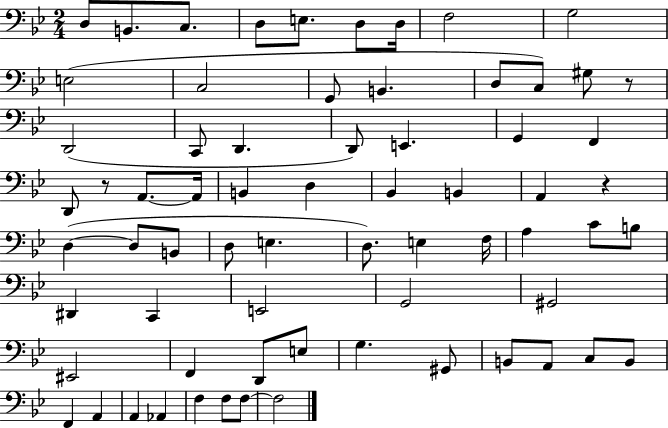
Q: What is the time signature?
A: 2/4